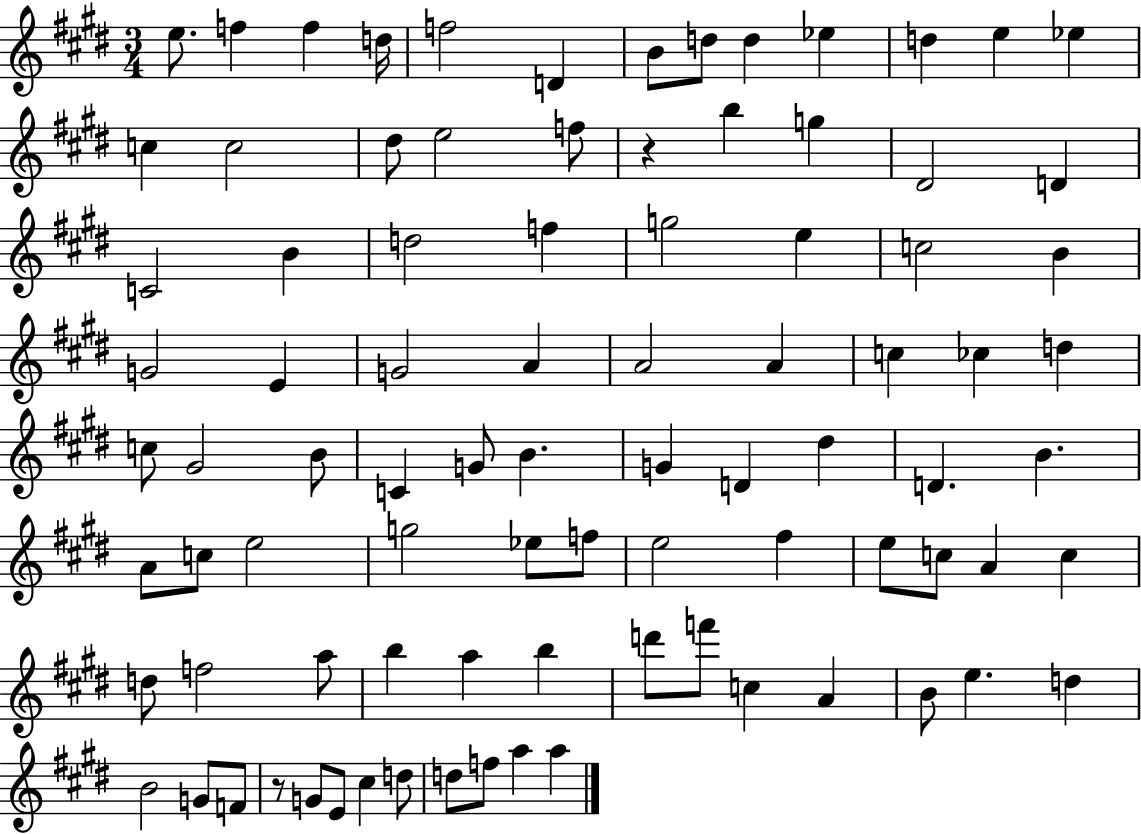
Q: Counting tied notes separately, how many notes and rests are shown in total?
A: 88